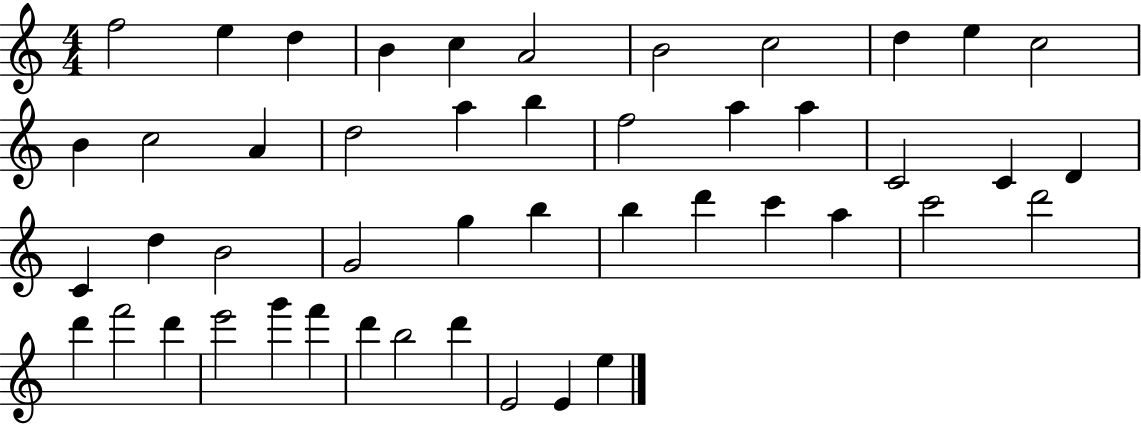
F5/h E5/q D5/q B4/q C5/q A4/h B4/h C5/h D5/q E5/q C5/h B4/q C5/h A4/q D5/h A5/q B5/q F5/h A5/q A5/q C4/h C4/q D4/q C4/q D5/q B4/h G4/h G5/q B5/q B5/q D6/q C6/q A5/q C6/h D6/h D6/q F6/h D6/q E6/h G6/q F6/q D6/q B5/h D6/q E4/h E4/q E5/q